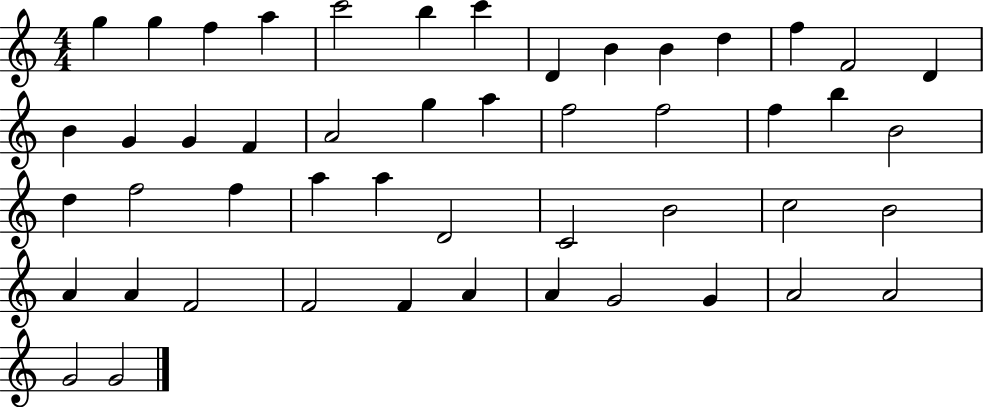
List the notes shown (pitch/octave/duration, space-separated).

G5/q G5/q F5/q A5/q C6/h B5/q C6/q D4/q B4/q B4/q D5/q F5/q F4/h D4/q B4/q G4/q G4/q F4/q A4/h G5/q A5/q F5/h F5/h F5/q B5/q B4/h D5/q F5/h F5/q A5/q A5/q D4/h C4/h B4/h C5/h B4/h A4/q A4/q F4/h F4/h F4/q A4/q A4/q G4/h G4/q A4/h A4/h G4/h G4/h